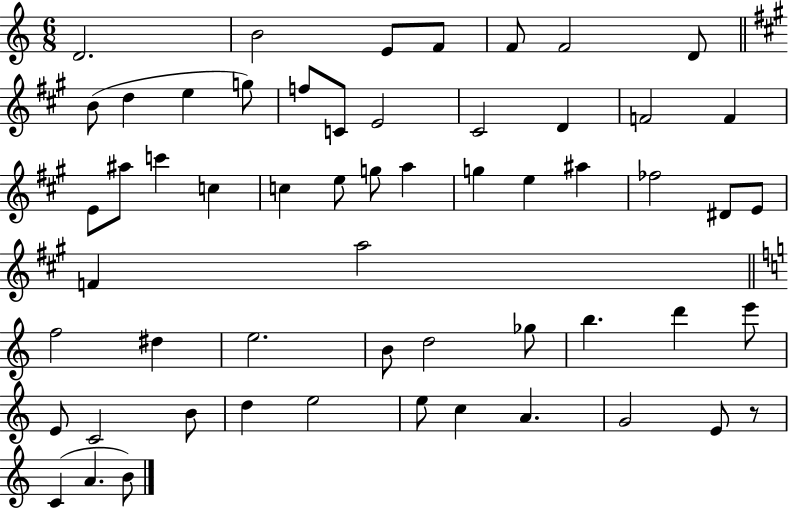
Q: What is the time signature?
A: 6/8